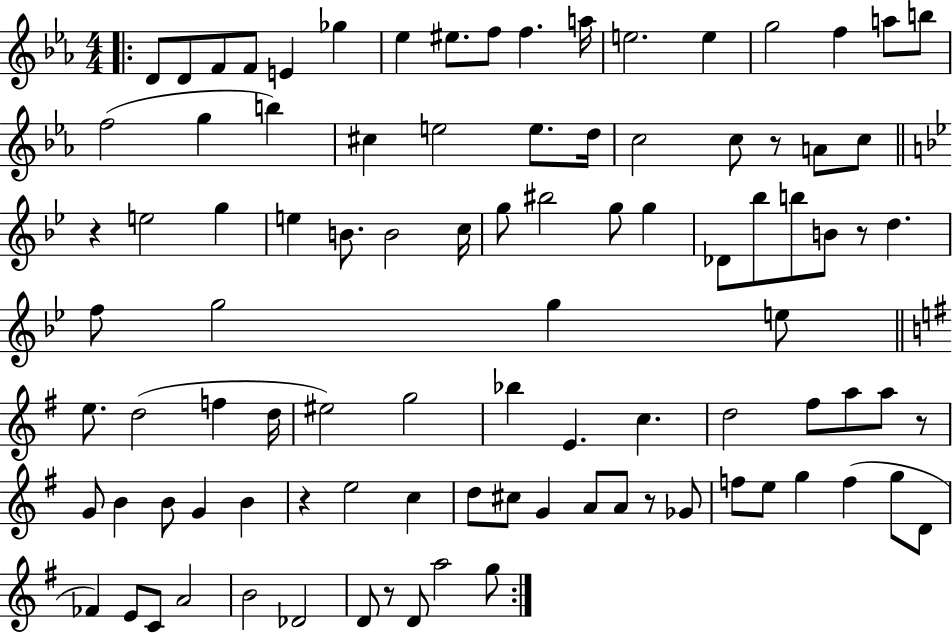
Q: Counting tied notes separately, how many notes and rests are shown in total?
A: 96